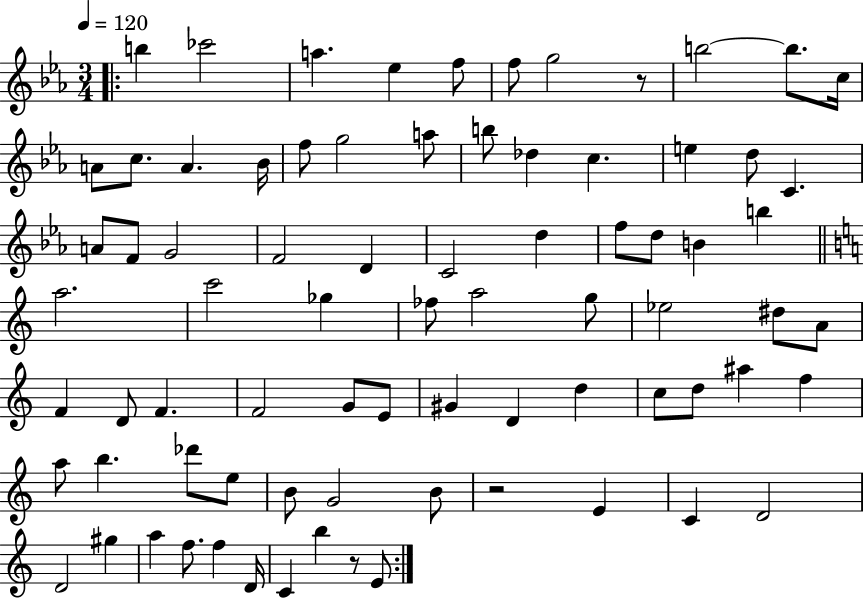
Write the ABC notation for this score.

X:1
T:
M:3/4
L:1/8
Q:1/4=120
K:Eb
|: =b2 _c'4 | =a3 e2 f | f g4 z | =b4- =b3/2 c/2 |
=A c3/2 =A3 B/2 | f g4 =a | =b _d2 c3 | =e2 d C3 |
=A F G4 | F4 D2 | C4 d2 | f d =B2 =b2 ||
K:Am
a6 | c'4 _g2 | _f a4 g | _e4 ^d A |
F2 D F3 | F4 G E | ^G2 D2 d2 | c d ^a2 f2 |
a b3 _d' e | B G4 B | z4 E2 | C2 D4 |
D4 ^g2 | a2 f3/2 f2 D/2 | C2 b2 z E :|